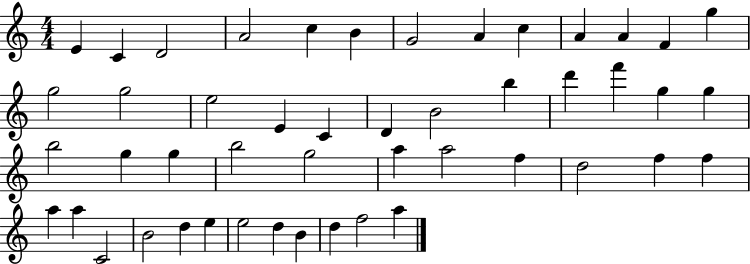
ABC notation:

X:1
T:
M:4/4
L:1/8
K:C
E2 C2 D4 | A4 c2 B2 | G4 A2 c2 | A2 A2 F2 g2 |
g4 g4 | e4 E2 C2 | D2 B4 b2 | d'2 f'2 g2 g2 |
b4 g2 g2 | b4 g4 | a2 a4 f2 | d4 f2 f2 |
a2 a2 C4 | B4 d2 e2 | e4 d2 B2 | d2 f4 a2 |]